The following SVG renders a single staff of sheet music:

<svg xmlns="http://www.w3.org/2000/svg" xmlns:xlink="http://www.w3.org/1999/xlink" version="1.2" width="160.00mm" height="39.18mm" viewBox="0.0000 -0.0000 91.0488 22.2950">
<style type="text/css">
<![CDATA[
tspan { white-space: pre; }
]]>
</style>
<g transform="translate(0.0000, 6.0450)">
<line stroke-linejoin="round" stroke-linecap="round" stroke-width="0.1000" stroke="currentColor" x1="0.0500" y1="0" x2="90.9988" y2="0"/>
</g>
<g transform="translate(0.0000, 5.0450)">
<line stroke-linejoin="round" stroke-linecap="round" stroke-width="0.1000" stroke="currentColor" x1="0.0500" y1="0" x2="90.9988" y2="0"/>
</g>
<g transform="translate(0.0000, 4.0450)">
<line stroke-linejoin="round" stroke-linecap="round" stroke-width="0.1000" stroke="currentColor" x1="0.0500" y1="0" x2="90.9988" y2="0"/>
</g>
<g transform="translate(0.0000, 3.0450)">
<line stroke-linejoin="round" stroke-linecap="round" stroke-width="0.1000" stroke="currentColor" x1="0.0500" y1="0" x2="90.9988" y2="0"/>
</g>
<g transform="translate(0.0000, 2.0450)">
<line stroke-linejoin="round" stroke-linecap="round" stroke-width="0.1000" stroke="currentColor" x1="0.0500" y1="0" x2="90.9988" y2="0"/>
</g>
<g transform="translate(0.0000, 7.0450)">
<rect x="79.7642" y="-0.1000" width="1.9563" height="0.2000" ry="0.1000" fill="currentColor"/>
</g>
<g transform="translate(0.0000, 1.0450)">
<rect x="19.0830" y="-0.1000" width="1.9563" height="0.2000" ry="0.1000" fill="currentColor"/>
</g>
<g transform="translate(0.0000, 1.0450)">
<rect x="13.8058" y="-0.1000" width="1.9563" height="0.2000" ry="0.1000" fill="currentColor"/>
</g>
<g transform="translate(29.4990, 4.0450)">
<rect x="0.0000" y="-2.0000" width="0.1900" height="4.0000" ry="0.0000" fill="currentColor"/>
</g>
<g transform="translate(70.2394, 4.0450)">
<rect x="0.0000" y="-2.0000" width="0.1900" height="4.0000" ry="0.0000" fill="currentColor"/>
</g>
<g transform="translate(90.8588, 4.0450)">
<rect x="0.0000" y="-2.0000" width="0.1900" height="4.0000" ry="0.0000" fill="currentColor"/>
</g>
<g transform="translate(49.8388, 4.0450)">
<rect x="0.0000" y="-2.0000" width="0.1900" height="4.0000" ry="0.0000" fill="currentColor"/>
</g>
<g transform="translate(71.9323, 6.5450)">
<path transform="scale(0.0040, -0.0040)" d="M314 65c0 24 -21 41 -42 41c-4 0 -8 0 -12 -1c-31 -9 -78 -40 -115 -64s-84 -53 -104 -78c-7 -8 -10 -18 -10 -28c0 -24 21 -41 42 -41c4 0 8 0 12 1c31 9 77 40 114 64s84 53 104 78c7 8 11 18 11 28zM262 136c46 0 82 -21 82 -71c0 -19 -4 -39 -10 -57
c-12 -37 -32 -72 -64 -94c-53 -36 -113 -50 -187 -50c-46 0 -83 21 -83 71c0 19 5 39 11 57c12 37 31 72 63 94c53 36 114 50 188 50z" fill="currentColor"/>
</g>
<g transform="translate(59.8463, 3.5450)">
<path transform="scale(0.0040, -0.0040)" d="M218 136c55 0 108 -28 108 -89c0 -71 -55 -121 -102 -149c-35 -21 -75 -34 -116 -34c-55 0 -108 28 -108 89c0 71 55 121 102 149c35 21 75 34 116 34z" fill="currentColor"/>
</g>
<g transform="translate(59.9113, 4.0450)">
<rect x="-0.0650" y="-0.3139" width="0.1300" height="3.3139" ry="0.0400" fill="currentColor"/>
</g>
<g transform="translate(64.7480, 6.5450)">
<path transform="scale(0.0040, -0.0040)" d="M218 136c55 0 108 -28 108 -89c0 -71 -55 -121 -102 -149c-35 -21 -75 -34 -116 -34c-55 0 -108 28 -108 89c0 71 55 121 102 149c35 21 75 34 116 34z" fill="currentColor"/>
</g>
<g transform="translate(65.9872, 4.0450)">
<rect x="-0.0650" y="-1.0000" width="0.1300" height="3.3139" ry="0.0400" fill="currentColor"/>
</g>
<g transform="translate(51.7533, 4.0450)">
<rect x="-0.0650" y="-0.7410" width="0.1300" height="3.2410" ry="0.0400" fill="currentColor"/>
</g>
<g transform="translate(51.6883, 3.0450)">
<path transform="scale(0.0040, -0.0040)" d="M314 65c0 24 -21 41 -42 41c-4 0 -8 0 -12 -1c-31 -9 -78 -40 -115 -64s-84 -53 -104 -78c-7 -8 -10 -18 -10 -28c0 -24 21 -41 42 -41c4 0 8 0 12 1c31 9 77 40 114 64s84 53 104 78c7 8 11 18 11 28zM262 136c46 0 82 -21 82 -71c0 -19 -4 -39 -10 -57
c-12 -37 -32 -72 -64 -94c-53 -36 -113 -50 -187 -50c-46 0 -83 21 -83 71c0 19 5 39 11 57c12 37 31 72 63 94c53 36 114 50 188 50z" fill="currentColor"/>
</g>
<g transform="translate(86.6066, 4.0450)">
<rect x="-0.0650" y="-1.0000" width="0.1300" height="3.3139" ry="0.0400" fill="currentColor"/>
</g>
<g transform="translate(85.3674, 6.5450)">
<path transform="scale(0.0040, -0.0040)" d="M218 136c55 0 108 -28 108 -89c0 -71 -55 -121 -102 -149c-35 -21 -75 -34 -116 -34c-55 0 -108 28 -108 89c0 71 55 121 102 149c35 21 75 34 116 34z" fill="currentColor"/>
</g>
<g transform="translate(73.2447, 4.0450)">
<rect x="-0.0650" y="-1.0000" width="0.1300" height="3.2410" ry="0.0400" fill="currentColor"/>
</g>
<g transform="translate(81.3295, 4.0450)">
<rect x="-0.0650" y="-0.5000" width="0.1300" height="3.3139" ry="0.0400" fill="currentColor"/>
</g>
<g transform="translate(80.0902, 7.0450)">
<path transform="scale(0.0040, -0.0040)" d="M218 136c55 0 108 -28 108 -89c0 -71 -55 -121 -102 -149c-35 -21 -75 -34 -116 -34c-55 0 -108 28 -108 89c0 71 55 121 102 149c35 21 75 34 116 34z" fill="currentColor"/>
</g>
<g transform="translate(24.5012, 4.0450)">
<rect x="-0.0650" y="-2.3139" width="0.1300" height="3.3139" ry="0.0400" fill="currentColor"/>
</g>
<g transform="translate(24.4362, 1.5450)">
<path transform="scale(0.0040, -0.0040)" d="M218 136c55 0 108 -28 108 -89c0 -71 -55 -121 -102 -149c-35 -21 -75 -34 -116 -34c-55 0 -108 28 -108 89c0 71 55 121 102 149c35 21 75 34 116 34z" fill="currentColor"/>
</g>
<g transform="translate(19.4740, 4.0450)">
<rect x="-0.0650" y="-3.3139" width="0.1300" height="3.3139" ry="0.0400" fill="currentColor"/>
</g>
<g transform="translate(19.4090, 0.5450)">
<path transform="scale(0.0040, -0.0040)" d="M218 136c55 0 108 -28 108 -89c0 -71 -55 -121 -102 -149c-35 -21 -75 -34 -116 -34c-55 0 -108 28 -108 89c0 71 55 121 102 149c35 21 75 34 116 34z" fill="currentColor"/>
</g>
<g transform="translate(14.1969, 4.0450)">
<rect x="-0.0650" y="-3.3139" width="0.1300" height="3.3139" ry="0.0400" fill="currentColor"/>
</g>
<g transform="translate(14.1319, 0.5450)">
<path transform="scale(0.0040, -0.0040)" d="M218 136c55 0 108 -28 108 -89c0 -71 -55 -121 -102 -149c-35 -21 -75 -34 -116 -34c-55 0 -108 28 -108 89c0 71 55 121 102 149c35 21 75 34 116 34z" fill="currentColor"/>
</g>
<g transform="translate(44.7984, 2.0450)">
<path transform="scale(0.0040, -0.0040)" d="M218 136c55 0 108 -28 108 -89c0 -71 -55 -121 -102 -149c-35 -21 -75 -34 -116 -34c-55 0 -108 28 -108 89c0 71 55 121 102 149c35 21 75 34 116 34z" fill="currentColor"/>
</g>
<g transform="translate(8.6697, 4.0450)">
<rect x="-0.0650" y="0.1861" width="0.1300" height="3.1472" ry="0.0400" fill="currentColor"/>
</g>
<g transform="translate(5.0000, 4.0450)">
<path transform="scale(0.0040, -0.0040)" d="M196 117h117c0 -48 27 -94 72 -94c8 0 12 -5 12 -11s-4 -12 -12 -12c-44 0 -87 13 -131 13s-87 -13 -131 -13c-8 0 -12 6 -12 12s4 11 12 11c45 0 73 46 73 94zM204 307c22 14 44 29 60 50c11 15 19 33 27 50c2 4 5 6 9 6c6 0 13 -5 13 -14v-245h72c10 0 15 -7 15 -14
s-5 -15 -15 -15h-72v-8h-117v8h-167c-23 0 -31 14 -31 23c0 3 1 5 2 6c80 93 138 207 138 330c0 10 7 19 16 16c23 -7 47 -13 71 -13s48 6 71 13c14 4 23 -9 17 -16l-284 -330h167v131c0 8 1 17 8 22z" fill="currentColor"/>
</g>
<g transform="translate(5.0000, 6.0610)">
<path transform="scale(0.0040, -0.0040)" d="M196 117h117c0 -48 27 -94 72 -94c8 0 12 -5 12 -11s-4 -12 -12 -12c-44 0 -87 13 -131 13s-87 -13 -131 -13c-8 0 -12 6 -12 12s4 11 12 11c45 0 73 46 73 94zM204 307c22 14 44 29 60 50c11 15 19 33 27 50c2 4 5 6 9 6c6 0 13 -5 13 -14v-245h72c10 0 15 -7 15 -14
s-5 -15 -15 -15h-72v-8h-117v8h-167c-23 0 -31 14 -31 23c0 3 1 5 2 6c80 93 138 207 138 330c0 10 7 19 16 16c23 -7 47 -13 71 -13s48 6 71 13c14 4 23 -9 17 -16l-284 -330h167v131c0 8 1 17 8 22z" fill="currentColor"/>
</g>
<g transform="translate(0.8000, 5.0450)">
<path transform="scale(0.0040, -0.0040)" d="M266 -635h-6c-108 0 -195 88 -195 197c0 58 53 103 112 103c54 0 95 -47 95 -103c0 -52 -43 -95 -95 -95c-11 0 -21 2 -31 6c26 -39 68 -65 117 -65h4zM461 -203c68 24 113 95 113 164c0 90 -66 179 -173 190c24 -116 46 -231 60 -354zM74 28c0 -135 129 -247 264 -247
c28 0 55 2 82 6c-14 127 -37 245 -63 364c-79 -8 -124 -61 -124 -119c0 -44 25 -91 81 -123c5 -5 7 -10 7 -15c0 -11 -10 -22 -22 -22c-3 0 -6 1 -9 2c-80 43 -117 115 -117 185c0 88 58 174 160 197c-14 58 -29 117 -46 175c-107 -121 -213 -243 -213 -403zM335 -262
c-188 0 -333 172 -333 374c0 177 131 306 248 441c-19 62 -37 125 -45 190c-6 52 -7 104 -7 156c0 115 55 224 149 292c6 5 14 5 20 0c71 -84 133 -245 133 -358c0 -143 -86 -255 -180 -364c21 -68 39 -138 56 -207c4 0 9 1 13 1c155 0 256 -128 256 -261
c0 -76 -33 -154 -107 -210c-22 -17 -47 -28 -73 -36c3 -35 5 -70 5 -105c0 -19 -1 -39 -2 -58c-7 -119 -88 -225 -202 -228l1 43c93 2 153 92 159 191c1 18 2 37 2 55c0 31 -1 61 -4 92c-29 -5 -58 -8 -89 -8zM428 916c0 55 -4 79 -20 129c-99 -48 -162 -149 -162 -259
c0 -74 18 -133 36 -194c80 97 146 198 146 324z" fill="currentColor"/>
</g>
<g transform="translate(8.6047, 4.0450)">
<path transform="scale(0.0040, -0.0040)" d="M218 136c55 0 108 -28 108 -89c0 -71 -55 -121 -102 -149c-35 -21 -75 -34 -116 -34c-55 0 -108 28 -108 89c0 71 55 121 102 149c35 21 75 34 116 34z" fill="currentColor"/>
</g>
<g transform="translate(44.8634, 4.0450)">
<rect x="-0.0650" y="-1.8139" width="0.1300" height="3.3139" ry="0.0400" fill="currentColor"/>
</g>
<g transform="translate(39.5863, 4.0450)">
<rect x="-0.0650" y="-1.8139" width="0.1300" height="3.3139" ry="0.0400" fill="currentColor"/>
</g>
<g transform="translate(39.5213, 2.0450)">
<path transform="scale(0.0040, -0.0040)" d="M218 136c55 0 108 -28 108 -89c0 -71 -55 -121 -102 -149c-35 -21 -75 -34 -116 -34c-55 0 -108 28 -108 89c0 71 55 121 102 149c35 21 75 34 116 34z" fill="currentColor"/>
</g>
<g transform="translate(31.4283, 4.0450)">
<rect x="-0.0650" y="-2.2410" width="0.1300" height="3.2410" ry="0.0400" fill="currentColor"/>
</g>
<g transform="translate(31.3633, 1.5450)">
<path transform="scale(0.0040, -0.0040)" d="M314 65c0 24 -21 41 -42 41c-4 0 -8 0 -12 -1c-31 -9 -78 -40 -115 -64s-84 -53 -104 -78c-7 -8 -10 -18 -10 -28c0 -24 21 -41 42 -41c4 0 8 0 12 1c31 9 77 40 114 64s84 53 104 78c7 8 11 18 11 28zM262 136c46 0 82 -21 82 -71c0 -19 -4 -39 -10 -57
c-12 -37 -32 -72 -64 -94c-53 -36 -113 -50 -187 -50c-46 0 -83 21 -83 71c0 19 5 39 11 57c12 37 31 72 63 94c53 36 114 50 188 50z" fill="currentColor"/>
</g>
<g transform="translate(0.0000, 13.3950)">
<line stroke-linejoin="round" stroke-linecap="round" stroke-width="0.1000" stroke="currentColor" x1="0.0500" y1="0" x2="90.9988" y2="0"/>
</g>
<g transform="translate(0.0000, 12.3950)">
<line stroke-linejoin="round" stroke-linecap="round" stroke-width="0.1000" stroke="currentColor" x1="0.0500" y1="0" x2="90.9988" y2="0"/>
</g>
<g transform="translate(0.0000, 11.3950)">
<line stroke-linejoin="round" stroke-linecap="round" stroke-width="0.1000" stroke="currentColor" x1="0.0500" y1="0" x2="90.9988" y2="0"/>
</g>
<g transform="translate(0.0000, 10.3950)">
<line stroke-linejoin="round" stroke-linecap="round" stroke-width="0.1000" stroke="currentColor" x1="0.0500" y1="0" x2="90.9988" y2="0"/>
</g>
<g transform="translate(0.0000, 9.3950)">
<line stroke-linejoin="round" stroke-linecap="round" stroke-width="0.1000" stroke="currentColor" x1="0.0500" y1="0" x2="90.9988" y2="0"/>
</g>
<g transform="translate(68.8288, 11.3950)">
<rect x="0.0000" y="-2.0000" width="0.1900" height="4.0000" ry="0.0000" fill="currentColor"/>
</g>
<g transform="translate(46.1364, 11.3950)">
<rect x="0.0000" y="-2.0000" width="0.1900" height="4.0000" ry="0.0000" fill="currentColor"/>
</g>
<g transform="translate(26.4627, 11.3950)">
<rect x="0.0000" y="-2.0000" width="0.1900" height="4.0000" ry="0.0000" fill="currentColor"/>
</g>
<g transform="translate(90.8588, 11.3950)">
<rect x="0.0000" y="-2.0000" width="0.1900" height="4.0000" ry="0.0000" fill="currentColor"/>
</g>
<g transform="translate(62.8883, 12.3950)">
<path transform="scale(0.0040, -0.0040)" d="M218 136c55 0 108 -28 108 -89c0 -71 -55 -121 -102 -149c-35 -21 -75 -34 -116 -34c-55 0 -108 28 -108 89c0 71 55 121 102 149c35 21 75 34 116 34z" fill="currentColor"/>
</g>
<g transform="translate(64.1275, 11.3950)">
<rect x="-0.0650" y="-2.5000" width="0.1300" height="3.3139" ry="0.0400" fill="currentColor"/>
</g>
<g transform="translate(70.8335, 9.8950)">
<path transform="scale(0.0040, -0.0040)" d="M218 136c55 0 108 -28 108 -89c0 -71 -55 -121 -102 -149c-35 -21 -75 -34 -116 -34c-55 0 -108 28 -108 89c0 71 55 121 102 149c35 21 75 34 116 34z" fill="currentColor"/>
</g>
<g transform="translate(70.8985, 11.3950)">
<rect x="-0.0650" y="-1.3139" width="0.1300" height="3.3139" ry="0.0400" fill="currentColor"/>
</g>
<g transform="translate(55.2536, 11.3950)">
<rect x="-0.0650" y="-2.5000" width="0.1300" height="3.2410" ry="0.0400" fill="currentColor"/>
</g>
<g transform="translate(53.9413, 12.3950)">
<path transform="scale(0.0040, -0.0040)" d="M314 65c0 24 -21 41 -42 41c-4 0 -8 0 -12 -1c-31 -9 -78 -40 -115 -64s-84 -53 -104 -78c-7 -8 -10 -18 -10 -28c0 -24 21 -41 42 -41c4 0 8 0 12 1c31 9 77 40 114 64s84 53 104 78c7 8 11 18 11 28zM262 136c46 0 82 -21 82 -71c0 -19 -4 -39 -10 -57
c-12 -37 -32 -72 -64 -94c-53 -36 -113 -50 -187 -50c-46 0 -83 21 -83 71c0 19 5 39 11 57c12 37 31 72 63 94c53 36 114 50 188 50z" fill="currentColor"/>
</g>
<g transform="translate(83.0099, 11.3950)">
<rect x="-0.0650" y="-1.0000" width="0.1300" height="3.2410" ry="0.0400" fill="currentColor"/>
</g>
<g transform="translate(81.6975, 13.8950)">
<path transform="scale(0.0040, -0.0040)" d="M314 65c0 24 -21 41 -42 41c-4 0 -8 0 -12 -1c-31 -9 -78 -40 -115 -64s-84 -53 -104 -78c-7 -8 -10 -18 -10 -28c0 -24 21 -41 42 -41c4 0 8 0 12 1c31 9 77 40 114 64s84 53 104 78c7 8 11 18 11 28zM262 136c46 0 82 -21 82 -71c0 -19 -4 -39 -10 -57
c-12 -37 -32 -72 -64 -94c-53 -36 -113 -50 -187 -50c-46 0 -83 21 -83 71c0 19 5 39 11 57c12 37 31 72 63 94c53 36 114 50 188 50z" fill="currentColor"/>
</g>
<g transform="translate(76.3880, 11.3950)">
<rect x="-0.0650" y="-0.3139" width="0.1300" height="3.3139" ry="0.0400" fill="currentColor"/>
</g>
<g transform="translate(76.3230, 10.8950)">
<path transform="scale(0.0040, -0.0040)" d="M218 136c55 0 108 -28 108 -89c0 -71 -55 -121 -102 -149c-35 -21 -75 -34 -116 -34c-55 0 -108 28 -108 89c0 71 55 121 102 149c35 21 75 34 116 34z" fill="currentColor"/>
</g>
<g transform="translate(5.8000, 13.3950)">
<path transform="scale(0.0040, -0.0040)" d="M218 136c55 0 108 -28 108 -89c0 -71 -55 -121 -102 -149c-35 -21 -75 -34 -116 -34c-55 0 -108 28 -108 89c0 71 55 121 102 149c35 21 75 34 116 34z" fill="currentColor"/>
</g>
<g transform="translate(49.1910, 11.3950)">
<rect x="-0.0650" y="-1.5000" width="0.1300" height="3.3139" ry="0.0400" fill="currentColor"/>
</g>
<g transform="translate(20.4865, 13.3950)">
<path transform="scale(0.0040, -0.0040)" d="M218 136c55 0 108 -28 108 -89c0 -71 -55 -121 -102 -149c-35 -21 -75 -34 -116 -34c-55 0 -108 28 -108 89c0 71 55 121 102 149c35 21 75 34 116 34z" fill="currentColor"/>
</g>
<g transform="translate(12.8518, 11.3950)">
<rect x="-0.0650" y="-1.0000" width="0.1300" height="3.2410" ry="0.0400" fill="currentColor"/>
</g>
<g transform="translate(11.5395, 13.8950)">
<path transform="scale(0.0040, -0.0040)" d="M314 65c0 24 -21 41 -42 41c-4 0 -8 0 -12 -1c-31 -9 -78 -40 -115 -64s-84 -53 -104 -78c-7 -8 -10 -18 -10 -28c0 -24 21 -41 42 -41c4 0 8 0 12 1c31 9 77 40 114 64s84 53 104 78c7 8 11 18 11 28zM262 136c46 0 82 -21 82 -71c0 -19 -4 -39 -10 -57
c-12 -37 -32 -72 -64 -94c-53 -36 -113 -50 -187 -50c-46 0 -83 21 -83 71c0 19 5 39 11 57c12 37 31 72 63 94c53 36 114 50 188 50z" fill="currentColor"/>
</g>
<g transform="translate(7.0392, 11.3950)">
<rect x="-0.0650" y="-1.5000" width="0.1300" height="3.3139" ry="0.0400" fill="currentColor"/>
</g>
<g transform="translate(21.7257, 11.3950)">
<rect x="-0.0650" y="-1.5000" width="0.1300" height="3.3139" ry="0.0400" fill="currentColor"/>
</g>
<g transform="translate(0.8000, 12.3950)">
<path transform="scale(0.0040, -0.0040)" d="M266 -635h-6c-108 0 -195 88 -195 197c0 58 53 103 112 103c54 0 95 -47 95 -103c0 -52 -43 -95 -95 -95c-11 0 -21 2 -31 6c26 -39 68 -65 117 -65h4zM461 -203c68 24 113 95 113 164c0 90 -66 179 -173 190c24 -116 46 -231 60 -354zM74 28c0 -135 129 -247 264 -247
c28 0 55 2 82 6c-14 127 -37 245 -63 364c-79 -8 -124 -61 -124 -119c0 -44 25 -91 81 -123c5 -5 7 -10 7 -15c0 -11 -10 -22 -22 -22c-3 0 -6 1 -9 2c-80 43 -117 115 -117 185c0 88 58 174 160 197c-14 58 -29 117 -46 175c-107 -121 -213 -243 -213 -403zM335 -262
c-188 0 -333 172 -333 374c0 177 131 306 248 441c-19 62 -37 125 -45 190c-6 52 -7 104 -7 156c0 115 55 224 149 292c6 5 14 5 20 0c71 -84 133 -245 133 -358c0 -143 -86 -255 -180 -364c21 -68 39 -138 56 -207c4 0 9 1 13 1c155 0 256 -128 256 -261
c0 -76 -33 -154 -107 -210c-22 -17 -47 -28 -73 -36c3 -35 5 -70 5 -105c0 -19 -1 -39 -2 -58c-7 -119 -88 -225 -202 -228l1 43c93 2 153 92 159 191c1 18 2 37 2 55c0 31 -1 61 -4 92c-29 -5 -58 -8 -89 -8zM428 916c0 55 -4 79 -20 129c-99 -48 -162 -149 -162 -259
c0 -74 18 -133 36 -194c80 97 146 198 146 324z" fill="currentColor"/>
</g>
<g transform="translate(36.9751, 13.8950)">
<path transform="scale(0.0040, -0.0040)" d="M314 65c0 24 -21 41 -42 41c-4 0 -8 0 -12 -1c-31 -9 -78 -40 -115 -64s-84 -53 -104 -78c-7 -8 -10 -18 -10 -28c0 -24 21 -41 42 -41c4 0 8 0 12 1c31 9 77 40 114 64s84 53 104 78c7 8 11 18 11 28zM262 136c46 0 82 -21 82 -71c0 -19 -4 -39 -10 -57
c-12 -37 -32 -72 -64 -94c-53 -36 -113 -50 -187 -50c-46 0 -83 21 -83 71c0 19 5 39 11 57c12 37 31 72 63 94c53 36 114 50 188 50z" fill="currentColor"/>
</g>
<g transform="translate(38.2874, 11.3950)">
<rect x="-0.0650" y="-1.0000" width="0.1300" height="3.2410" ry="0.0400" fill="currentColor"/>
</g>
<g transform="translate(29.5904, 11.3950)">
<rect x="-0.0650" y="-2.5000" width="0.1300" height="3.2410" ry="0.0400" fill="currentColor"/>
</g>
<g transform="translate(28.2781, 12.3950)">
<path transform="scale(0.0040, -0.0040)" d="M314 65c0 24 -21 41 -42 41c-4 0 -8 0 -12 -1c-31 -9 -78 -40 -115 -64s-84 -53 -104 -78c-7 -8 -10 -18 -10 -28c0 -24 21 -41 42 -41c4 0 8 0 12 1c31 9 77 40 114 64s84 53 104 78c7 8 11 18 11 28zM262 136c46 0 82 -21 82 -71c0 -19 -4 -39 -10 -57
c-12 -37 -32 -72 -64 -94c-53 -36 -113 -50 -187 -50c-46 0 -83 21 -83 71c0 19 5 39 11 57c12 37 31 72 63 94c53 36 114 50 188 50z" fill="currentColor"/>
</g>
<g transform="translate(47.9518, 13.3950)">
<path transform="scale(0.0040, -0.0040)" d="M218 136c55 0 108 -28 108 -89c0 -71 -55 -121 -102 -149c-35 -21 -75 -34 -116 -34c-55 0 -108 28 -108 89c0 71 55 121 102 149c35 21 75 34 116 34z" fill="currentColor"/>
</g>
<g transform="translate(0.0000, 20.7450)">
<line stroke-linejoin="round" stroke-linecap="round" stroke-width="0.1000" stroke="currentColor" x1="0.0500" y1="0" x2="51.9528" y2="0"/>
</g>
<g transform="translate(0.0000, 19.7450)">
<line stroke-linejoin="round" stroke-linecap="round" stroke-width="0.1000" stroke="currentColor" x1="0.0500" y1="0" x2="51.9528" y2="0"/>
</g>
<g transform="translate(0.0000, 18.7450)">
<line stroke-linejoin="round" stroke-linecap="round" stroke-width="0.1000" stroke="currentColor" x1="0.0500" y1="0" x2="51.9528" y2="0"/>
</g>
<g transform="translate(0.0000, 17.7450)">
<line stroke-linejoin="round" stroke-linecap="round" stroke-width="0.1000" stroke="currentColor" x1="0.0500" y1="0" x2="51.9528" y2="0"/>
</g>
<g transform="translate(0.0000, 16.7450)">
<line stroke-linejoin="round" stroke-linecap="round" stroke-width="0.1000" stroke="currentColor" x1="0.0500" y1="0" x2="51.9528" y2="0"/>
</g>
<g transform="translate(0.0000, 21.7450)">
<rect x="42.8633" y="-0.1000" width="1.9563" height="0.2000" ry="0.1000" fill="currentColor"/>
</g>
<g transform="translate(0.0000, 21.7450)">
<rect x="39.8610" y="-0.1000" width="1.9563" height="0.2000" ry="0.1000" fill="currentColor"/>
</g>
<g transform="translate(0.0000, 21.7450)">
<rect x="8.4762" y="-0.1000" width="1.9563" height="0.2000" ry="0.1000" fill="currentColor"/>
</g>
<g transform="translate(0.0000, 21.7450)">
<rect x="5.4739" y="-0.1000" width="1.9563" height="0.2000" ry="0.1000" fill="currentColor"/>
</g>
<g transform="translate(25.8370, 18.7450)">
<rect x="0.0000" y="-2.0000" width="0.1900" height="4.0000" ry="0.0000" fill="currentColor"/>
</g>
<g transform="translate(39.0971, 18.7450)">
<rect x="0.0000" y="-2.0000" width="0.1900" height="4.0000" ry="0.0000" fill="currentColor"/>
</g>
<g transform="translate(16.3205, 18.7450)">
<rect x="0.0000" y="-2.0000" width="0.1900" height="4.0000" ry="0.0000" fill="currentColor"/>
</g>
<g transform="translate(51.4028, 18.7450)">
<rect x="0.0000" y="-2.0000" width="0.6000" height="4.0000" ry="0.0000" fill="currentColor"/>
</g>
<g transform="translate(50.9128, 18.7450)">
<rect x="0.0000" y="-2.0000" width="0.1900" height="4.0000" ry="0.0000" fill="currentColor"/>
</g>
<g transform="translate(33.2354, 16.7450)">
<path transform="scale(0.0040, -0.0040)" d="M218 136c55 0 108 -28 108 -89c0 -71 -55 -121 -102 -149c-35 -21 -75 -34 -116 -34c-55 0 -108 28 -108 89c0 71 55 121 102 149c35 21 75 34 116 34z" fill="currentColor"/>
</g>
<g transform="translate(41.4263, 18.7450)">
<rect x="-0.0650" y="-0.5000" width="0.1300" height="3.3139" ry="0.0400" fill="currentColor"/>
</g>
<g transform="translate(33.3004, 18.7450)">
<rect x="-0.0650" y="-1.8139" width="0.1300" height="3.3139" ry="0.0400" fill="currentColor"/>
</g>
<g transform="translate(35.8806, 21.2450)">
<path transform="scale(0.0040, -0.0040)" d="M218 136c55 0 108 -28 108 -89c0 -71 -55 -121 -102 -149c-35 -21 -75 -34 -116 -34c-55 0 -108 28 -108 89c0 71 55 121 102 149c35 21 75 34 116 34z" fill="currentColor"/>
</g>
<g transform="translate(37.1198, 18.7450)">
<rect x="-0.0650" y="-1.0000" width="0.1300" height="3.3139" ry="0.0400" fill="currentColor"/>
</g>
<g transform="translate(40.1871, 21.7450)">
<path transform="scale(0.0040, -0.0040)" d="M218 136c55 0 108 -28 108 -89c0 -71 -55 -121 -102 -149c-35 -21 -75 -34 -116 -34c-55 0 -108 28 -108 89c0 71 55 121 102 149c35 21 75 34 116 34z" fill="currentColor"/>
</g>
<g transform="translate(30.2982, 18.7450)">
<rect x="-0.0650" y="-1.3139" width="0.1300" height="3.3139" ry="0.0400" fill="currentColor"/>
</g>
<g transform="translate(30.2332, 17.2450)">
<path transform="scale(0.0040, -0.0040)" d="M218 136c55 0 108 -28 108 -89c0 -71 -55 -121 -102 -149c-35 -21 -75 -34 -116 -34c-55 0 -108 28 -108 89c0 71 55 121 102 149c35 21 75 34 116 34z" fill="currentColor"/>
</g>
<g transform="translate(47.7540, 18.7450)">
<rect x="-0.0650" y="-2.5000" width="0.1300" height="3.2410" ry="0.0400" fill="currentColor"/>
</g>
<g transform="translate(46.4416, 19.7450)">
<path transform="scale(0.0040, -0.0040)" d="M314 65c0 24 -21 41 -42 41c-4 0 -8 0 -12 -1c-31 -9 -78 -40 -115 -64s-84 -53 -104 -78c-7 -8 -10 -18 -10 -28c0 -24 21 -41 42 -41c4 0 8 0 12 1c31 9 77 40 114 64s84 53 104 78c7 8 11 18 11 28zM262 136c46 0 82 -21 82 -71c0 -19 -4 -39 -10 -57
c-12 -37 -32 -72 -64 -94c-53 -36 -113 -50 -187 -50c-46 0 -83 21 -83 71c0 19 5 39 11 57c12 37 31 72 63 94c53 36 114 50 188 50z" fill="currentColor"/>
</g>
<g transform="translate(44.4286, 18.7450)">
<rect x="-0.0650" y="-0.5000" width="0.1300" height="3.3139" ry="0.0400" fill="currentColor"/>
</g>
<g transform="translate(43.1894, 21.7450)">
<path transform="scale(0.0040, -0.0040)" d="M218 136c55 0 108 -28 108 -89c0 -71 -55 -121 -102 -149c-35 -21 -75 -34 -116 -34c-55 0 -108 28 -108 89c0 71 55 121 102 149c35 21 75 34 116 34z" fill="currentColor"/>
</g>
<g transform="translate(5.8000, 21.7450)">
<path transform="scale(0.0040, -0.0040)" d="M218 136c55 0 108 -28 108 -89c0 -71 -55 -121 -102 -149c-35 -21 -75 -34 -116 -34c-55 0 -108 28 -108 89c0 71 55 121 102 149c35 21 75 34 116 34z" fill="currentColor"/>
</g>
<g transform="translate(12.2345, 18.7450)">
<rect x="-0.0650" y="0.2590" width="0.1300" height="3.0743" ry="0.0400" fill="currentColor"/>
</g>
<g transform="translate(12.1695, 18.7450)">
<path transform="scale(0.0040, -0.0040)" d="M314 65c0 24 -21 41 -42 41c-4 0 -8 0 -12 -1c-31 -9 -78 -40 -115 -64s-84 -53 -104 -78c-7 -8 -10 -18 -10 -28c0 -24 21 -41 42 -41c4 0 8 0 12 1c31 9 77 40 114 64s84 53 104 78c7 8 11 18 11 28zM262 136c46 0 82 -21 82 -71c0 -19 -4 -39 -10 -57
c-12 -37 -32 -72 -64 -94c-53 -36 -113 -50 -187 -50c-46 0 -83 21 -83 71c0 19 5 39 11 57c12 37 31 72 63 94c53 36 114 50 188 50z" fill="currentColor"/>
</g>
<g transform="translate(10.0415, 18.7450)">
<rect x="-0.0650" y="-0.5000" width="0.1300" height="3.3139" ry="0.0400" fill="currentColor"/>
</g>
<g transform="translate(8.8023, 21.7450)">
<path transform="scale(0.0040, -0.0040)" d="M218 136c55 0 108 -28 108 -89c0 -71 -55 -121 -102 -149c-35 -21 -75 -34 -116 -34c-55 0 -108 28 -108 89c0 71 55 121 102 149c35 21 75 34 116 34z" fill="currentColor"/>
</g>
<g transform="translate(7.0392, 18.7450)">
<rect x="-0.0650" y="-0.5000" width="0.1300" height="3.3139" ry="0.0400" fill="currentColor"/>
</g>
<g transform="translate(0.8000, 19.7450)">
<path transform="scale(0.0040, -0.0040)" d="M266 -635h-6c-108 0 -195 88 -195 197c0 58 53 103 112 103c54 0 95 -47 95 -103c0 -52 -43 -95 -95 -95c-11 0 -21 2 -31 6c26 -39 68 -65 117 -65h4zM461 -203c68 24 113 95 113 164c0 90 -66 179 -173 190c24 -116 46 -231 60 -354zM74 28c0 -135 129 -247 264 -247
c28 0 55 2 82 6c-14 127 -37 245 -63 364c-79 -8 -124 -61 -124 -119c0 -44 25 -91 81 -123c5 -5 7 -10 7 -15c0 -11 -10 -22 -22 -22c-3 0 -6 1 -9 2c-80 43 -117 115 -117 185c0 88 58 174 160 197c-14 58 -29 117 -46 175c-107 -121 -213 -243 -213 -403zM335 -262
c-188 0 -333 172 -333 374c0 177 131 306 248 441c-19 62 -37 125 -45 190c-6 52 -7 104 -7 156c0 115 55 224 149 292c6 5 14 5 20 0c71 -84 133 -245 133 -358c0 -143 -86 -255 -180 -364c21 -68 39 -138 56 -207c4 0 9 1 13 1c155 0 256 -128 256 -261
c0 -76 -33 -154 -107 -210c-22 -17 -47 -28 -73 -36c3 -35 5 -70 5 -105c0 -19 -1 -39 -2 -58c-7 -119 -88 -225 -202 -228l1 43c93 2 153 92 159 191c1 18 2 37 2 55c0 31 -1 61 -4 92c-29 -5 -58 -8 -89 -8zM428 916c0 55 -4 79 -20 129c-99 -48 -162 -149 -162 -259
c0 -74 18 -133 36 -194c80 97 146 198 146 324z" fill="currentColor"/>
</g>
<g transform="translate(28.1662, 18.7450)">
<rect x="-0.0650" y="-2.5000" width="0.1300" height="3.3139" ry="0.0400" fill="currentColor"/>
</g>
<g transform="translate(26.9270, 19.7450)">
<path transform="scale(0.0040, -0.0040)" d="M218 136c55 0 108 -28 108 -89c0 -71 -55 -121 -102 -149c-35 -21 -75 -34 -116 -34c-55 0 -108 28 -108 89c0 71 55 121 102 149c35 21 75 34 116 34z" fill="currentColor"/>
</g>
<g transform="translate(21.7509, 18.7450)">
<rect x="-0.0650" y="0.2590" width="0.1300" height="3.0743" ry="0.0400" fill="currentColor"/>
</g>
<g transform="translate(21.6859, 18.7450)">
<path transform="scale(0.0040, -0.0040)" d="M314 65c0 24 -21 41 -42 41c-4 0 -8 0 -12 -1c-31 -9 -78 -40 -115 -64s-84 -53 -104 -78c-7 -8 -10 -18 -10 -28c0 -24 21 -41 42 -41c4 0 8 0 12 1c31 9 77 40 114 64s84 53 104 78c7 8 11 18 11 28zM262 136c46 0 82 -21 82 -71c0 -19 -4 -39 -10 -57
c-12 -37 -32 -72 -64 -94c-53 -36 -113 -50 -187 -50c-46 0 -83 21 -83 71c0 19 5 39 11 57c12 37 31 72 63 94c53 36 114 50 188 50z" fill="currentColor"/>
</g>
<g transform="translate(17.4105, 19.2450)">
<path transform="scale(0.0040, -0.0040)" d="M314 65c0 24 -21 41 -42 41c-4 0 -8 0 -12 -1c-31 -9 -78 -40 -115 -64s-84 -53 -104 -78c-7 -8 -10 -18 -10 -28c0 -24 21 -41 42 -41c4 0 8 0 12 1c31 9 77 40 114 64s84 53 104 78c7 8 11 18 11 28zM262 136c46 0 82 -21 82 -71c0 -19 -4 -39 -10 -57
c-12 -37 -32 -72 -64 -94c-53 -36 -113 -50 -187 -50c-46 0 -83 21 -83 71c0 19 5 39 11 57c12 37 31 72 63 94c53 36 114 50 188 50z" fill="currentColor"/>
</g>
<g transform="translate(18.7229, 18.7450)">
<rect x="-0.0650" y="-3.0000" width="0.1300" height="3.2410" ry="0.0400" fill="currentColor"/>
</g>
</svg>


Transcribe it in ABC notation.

X:1
T:
M:4/4
L:1/8
K:C
B2 b2 b2 g2 | g4 f2 f2 | d4 c2 D2 | D4 C2 D2 |
E2 D4 E2 | G4 D4 | E2 G4 G2 | e2 c2 D4 |
C2 C2 B4 | A4 B4 | G2 e2 f2 D2 | C2 C2 G4 |]